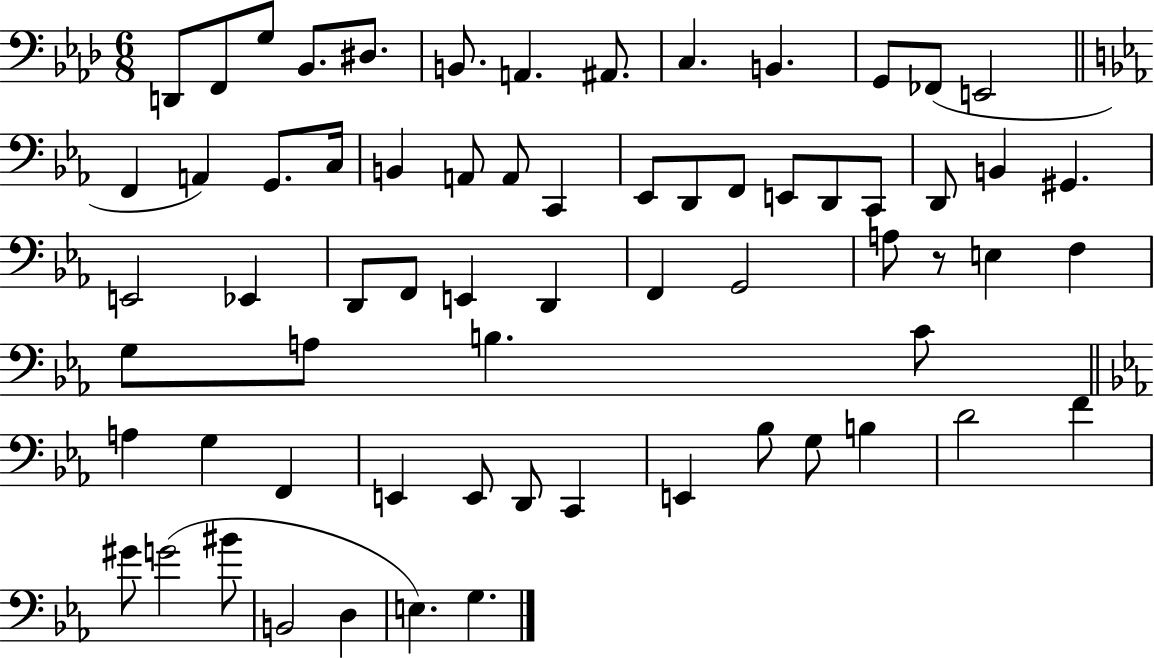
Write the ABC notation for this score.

X:1
T:
M:6/8
L:1/8
K:Ab clef=bass
=D,, F,, G, B,,3/2 ^D,3/2 | =B,,3/2 =A,,3 ^A,,3/2 | C,3 =B,,3 | G,, (_F,, =E,,4 ||
K:Cm clef=bass
F,,2 =A,,2) G,,3/2 C,/2 | =B,,2 =A,, =A,, C,,2 | E,, D,, F,, =E,, D,, C,, | D,, =B,,2 ^G,,3 |
=E,,4 _E,,2 | D,, F,, =E,,2 D,,2 | F,,2 G,,4 | =A, z =E,2 F,2 |
G, =A, =B,3 C ||
K:Cm clef=bass
=A,2 G,2 F,,2 | =E,,2 =E,, D,, C,,2 | =E,,2 B, G, =B,2 | D4 F2 |
^G (=G4 ^B | =B,,4 D,2 | =E,3) G,3 |]